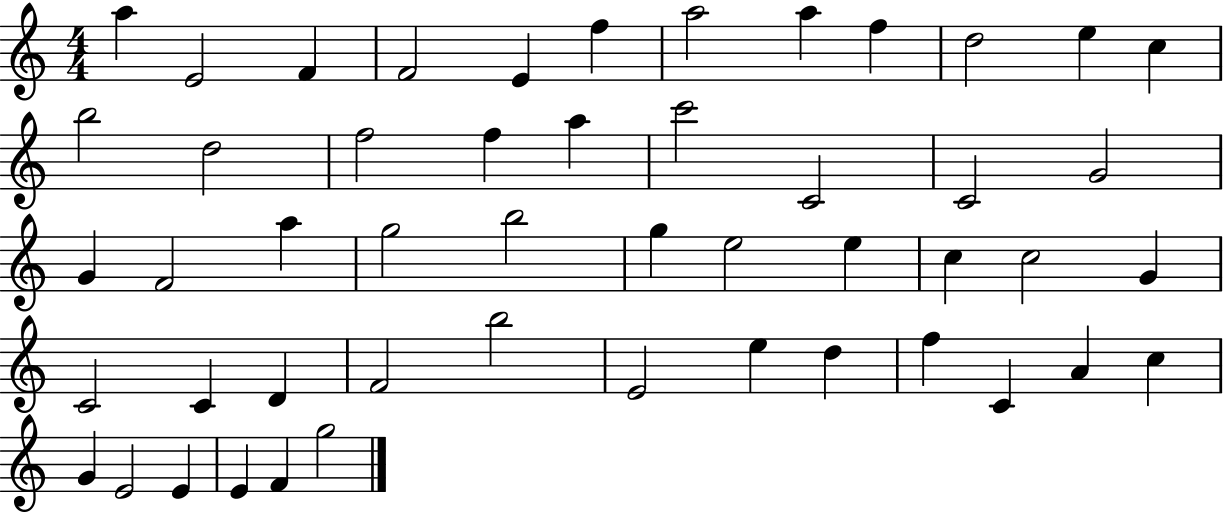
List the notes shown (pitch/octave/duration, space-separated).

A5/q E4/h F4/q F4/h E4/q F5/q A5/h A5/q F5/q D5/h E5/q C5/q B5/h D5/h F5/h F5/q A5/q C6/h C4/h C4/h G4/h G4/q F4/h A5/q G5/h B5/h G5/q E5/h E5/q C5/q C5/h G4/q C4/h C4/q D4/q F4/h B5/h E4/h E5/q D5/q F5/q C4/q A4/q C5/q G4/q E4/h E4/q E4/q F4/q G5/h